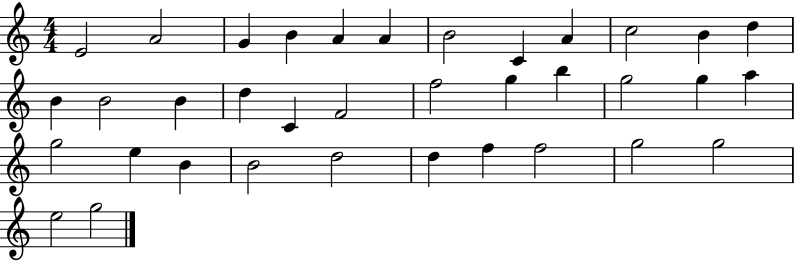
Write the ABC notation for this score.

X:1
T:
M:4/4
L:1/8
K:C
E4 A4 | G2 B2 A2 A2 | B4 C2 A2 | c4 B2 d2 |
B2 B4 B2 | d2 C2 F4 | f4 g2 b2 | g4 g2 a2 |
g4 e2 B2 | B4 d4 | d2 f2 f4 | g4 g4 |
e4 g4 |]